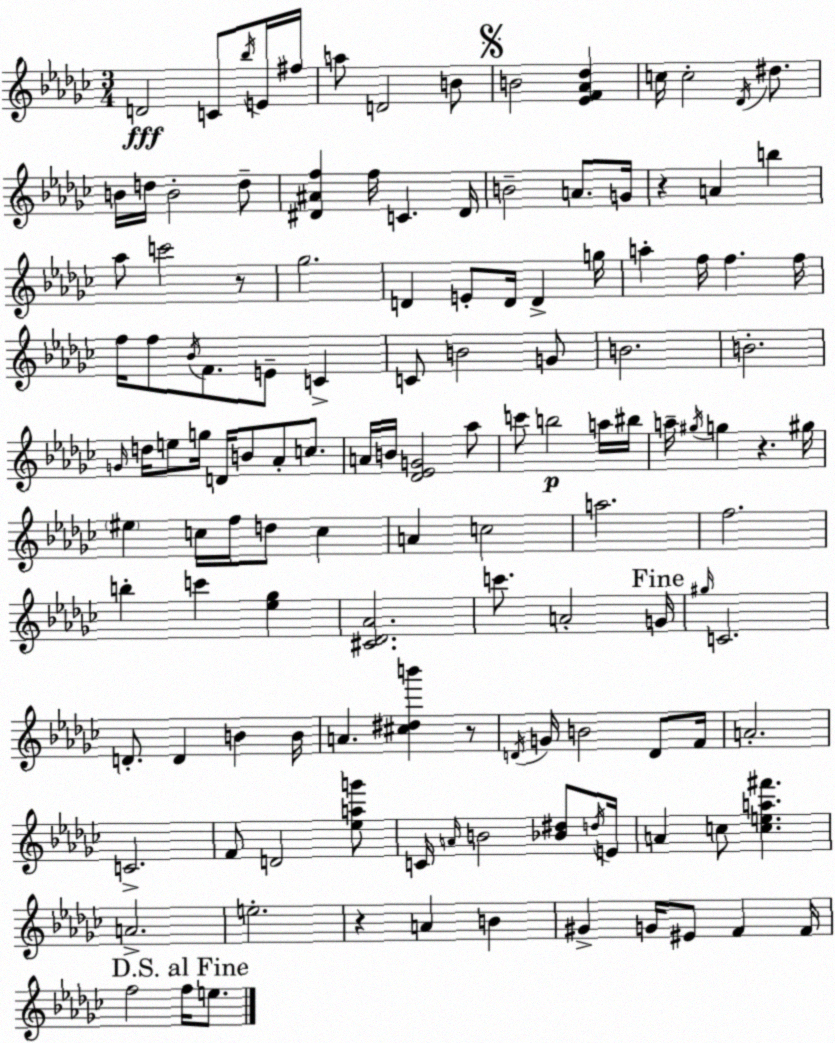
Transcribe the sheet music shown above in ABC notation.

X:1
T:
M:3/4
L:1/8
K:Ebm
!fff!=D4 =C {/b/2} =E/2 ^f/2 | =a =D4 =B !segno!| =B4 [EFAd]2 | =c/2 .=c4 {/D/2} ^d3/2 |
=B/2 =d/2 .=B4 !tenuto!=d | [^D^Af]2 f/2 =C3 ^D/2 | !tenuto!=B4 =A3/2 =G/2 | z2 =A2 =b2 |
a =c'4 z | g6 | =D2 .=E =D/2 !accent!=D2 =g/2 | .=a2 f/2 f3 f/2 |
f/2 f {/B/2} F3/2 !tenuto!=E !accent!=C2 | =C =B4 =G | =B6 | .=B6 |
{=G/2} =d/2 =e =g/2 =D/2 =B .A =c3/2 | =A/2 =B/2 [DE=G]4 _a | =c' !p!=b4 =a/2 ^b/2 | !tenuto!=a/2 {/^g/2} =g2 z3 ^g/2 |
^e2 =c/2 f/2 =d =c2 | =A2 =c4 | =a6 | f6 |
.=b2 =c'2 [eg]2 | [^CDA]6 | =c'3/2 .=A4 =G/2 "^Fine"| {^g/2} =C6 |
.=D3/2 =D2 =B2 =B/2 | =A3 [^c^d=b']2 z | {/=D/2} =G/2 =B4 =D F/2 | .=A6 |
!accent!=C6 | F =D4 [e=a=g'] | =C/2 {=A/2} =B4 [_B^d] {/=d/2} =E/2 | =A2 =c [=c=e=a^f']3 |
!accent!=A6 | .=e6 | z2 =A2 =B2 | !accent!^G2 =G/2 ^E F2 F/2 |
f4 f/2 =e3/2 "^D.S. al Fine"|]